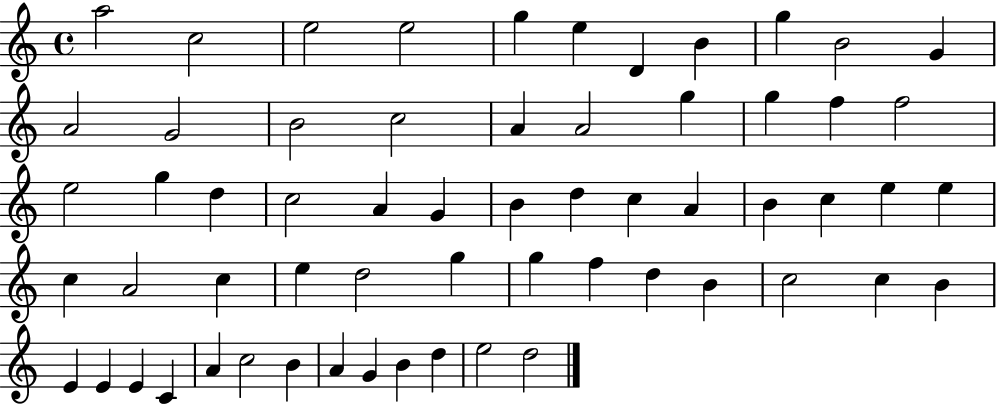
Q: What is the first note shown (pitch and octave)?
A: A5